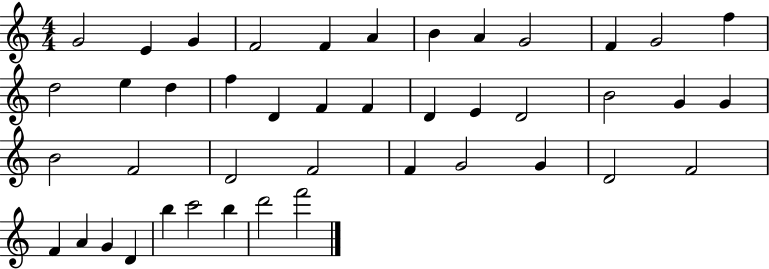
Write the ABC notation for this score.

X:1
T:
M:4/4
L:1/8
K:C
G4 E2 G2 | F4 F2 A2 | B2 A2 G4 | F2 G4 f2 |
d4 e2 d2 | f2 D2 F2 F2 | D2 E2 D4 | B4 G2 G2 |
B4 F4 | D4 F4 | F2 G4 G2 | D4 F4 |
F2 A2 G2 D2 | b2 c'4 b2 | d'4 f'4 |]